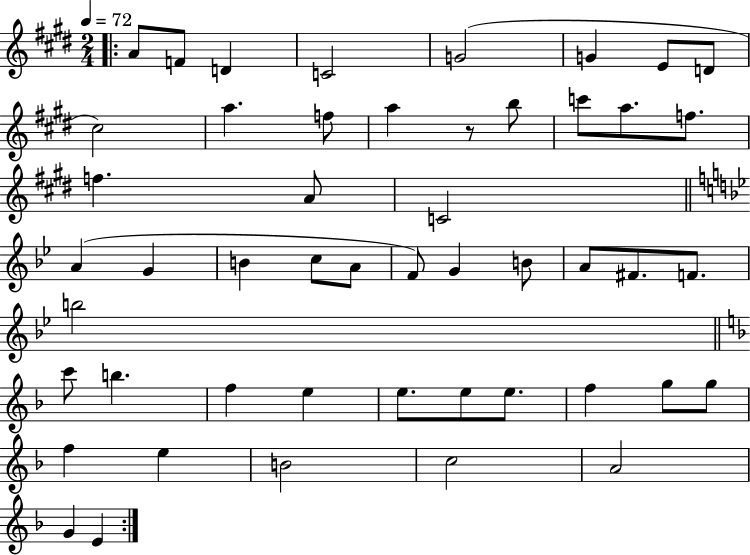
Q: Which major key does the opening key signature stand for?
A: E major